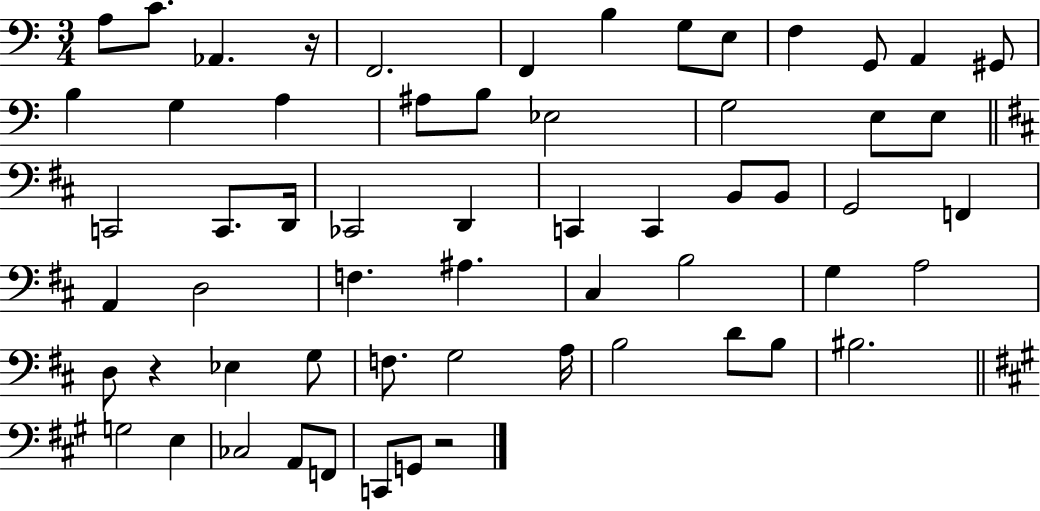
A3/e C4/e. Ab2/q. R/s F2/h. F2/q B3/q G3/e E3/e F3/q G2/e A2/q G#2/e B3/q G3/q A3/q A#3/e B3/e Eb3/h G3/h E3/e E3/e C2/h C2/e. D2/s Cb2/h D2/q C2/q C2/q B2/e B2/e G2/h F2/q A2/q D3/h F3/q. A#3/q. C#3/q B3/h G3/q A3/h D3/e R/q Eb3/q G3/e F3/e. G3/h A3/s B3/h D4/e B3/e B#3/h. G3/h E3/q Cb3/h A2/e F2/e C2/e G2/e R/h